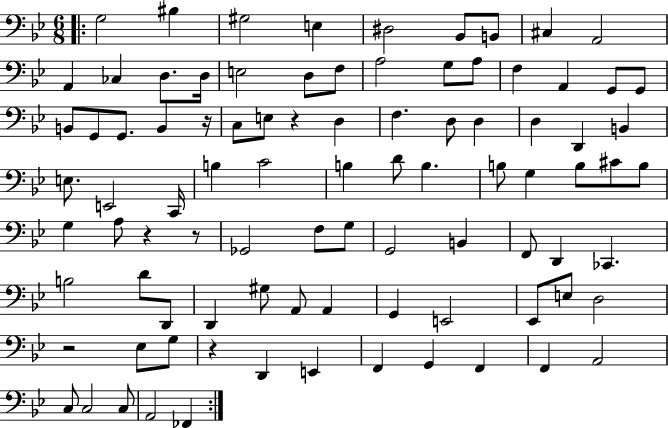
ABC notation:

X:1
T:
M:6/8
L:1/8
K:Bb clef=bass
|: G,4 ^B,2 | ^G,4 =E,2 | ^D,4 B,, =B,, | ^C,2 A,,4 |
A,,2 _C,2 D,3/2 D,/2 | =E,4 D, F, | A,4 G, A, | F,2 A,,2 G,, G,, |
=B,, G,, G,,3/2 =B,,2 z/2 | C, =E, z2 D,2 | F,3 D, D,2 | D,2 D,,2 =B,,2 |
=E,3/2 =E,,4 C,,/2 | =B,2 C4 | =B,2 D =B,3 | =B, G,2 =B, ^C =B, |
G,2 A, z2 z | _G,,4 F, =G, | G,,4 =B,,2 | F,, D,,2 _C,,3 |
=B,4 D D,, | D,,2 ^G, A,, A,,2 | G,,2 =E,,4 | E,, =E, D,4 |
z4 E, G, | z2 D,,2 =E,,2 | F,,2 G,,2 F,,2 | F,,2 A,,4 |
C, C,4 C, | A,,4 _F,,2 :|